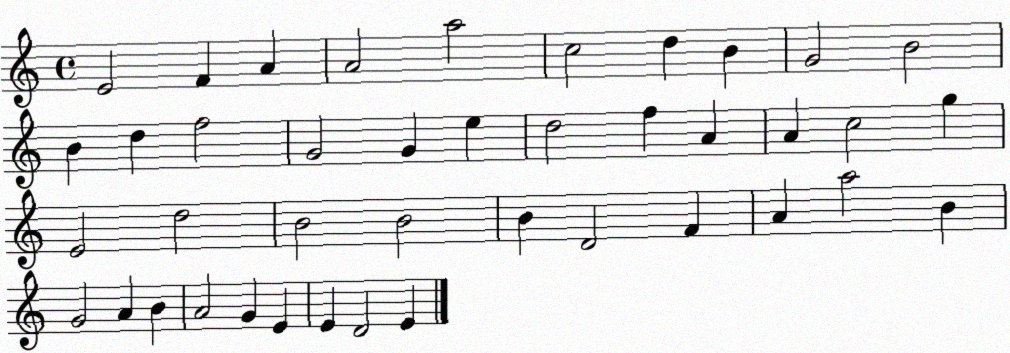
X:1
T:
M:C
L:1/8
K:C
E4 F2 A2 | A4 a4 | c4 d2 B2 | G4 B4 |
B2 d2 f4 | G4 G2 e2 | d4 f2 A2 | A2 c4 g2 |
E4 d4 | B4 B4 | B2 D4 F2 | A2 a4 B2 |
G4 A2 B2 | A4 G2 E2 | E2 D4 E2 |]